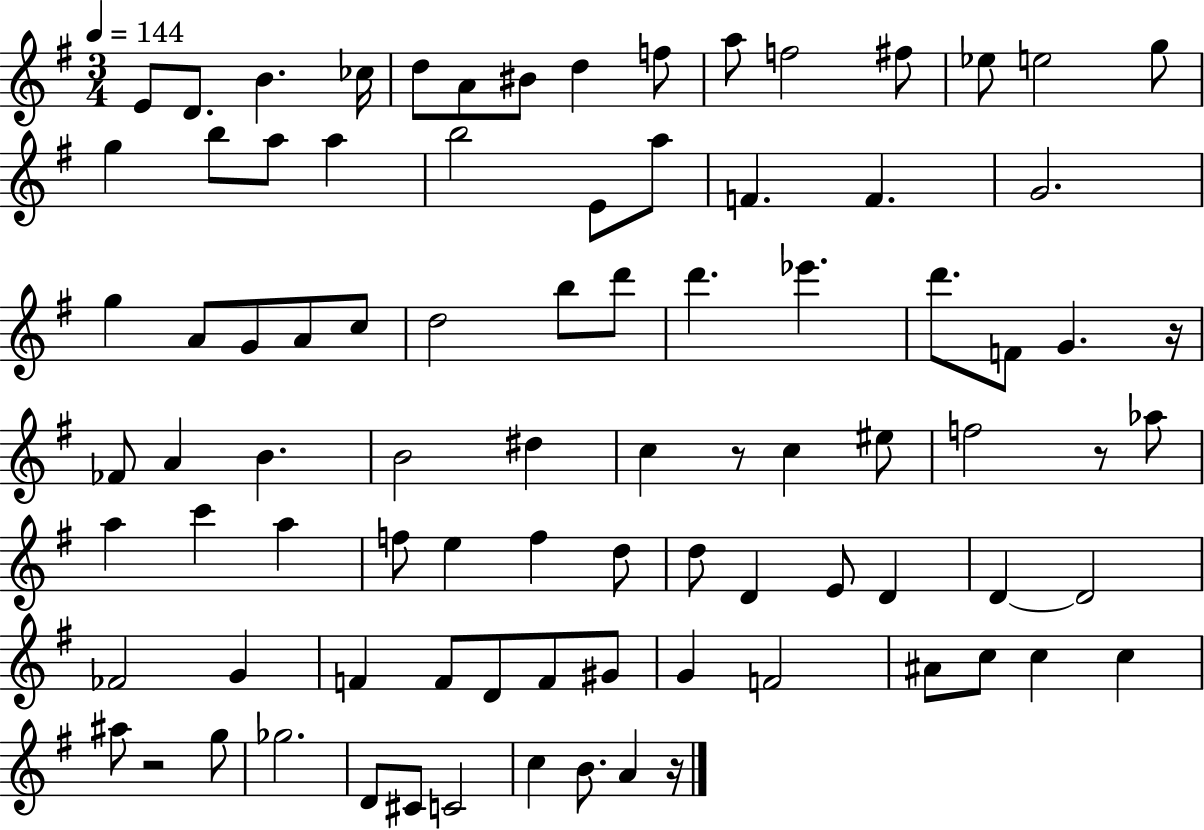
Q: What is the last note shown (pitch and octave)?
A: A4